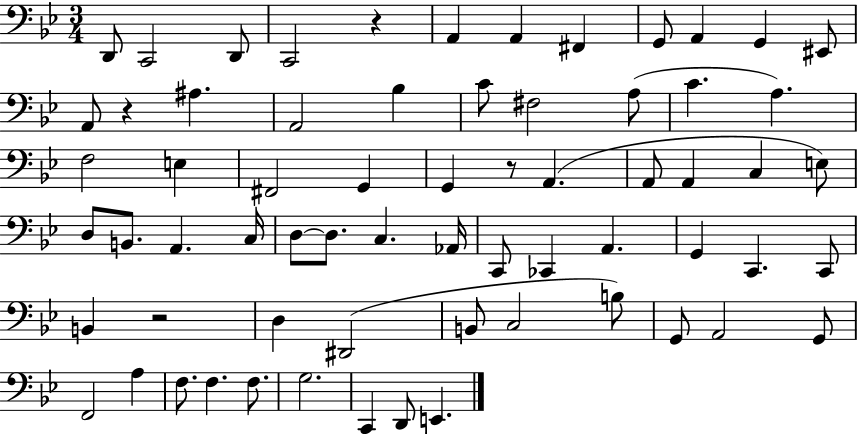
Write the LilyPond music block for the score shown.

{
  \clef bass
  \numericTimeSignature
  \time 3/4
  \key bes \major
  d,8 c,2 d,8 | c,2 r4 | a,4 a,4 fis,4 | g,8 a,4 g,4 eis,8 | \break a,8 r4 ais4. | a,2 bes4 | c'8 fis2 a8( | c'4. a4.) | \break f2 e4 | fis,2 g,4 | g,4 r8 a,4.( | a,8 a,4 c4 e8) | \break d8 b,8. a,4. c16 | d8~ d8. c4. aes,16 | c,8 ces,4 a,4. | g,4 c,4. c,8 | \break b,4 r2 | d4 dis,2( | b,8 c2 b8) | g,8 a,2 g,8 | \break f,2 a4 | f8. f4. f8. | g2. | c,4 d,8 e,4. | \break \bar "|."
}